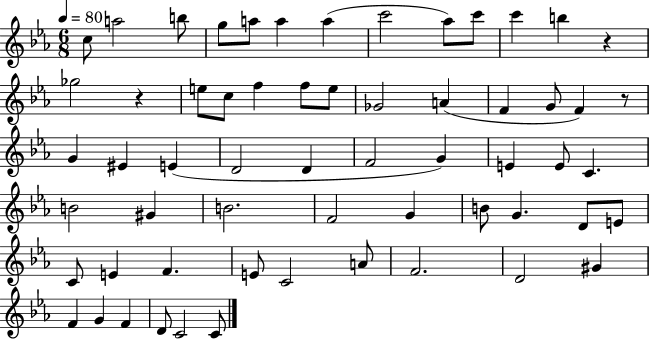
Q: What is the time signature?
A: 6/8